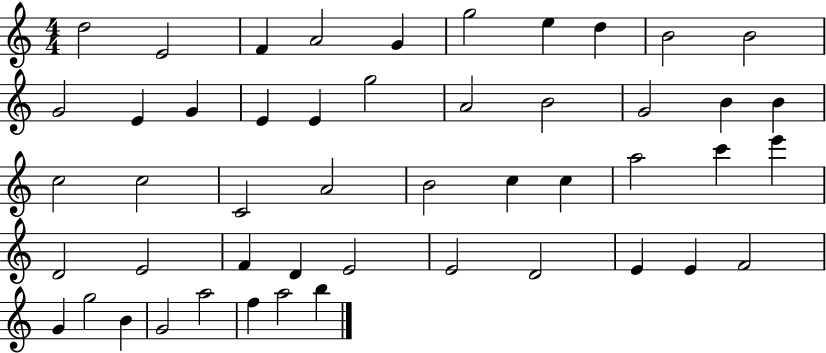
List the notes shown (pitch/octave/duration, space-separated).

D5/h E4/h F4/q A4/h G4/q G5/h E5/q D5/q B4/h B4/h G4/h E4/q G4/q E4/q E4/q G5/h A4/h B4/h G4/h B4/q B4/q C5/h C5/h C4/h A4/h B4/h C5/q C5/q A5/h C6/q E6/q D4/h E4/h F4/q D4/q E4/h E4/h D4/h E4/q E4/q F4/h G4/q G5/h B4/q G4/h A5/h F5/q A5/h B5/q